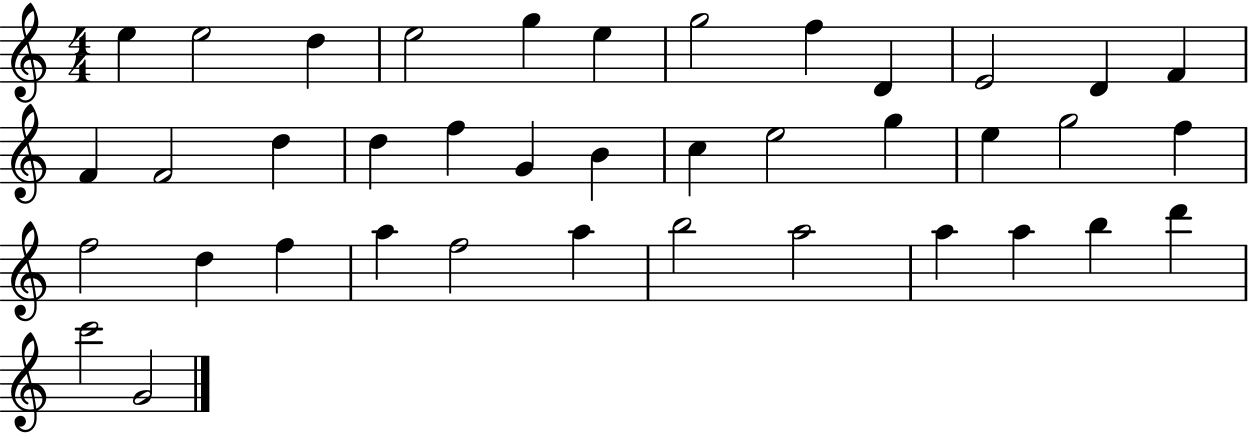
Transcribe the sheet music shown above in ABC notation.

X:1
T:
M:4/4
L:1/8
K:C
e2 e4 d2 | e4 g2 e2 | g4 f2 D2 | E4 D2 F2 |
F2 F4 d2 | d2 f2 G2 B2 | c2 e4 g2 | e2 g4 f2 |
f4 d2 f2 | a2 f4 a2 | b4 a4 | a2 a2 b2 d'2 |
c'4 G4 |]